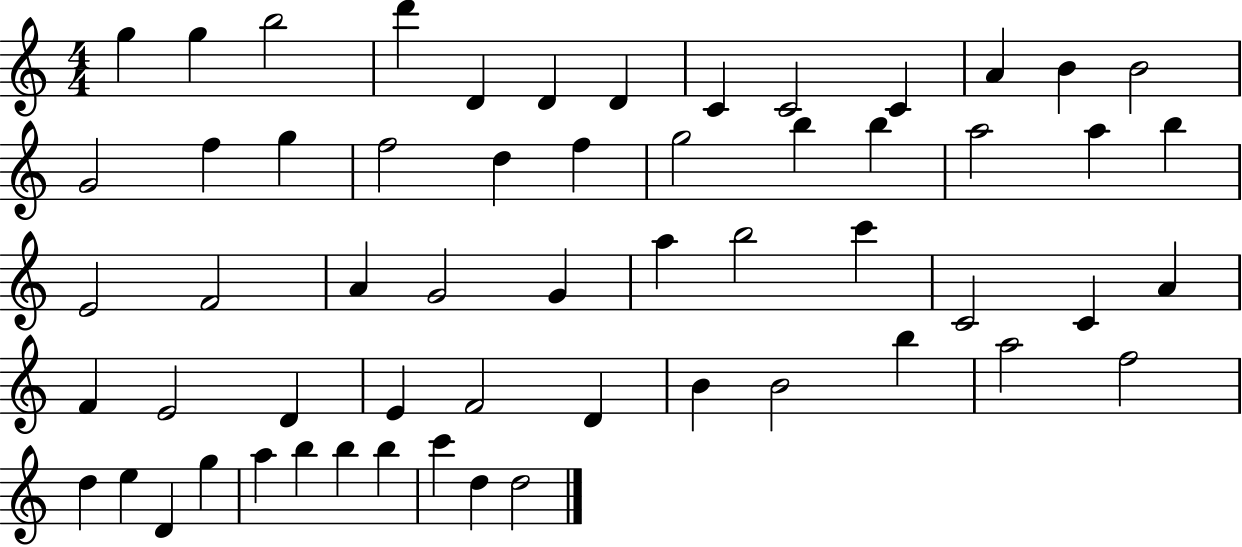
{
  \clef treble
  \numericTimeSignature
  \time 4/4
  \key c \major
  g''4 g''4 b''2 | d'''4 d'4 d'4 d'4 | c'4 c'2 c'4 | a'4 b'4 b'2 | \break g'2 f''4 g''4 | f''2 d''4 f''4 | g''2 b''4 b''4 | a''2 a''4 b''4 | \break e'2 f'2 | a'4 g'2 g'4 | a''4 b''2 c'''4 | c'2 c'4 a'4 | \break f'4 e'2 d'4 | e'4 f'2 d'4 | b'4 b'2 b''4 | a''2 f''2 | \break d''4 e''4 d'4 g''4 | a''4 b''4 b''4 b''4 | c'''4 d''4 d''2 | \bar "|."
}